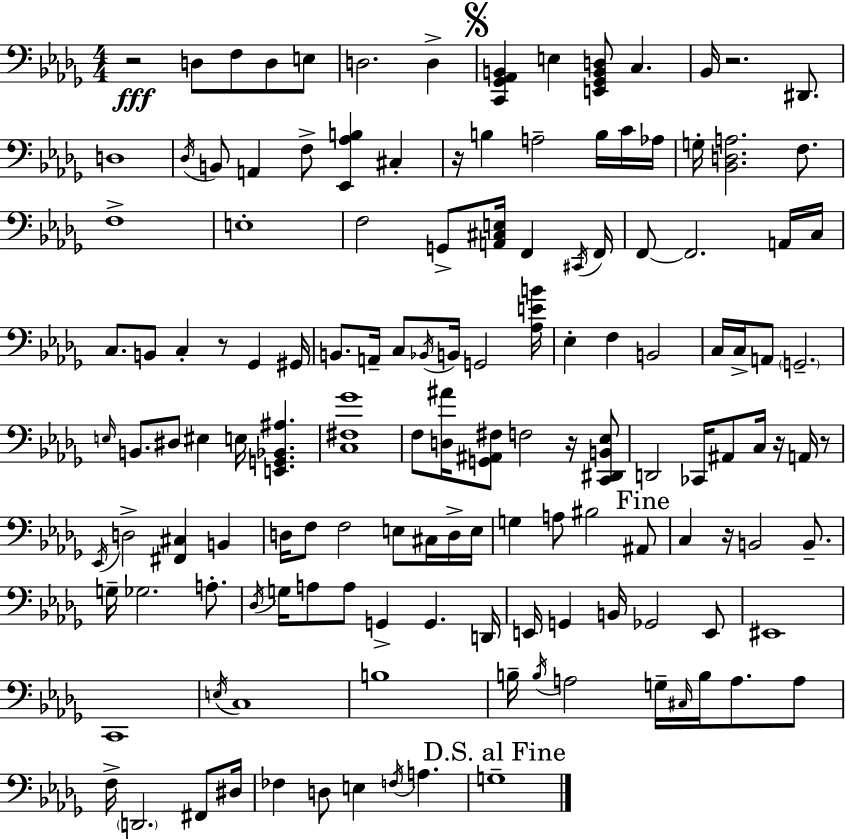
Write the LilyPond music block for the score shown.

{
  \clef bass
  \numericTimeSignature
  \time 4/4
  \key bes \minor
  r2\fff d8 f8 d8 e8 | d2. d4-> | \mark \markup { \musicglyph "scripts.segno" } <c, ges, aes, b,>4 e4 <e, ges, b, d>8 c4. | bes,16 r2. dis,8. | \break d1 | \acciaccatura { des16 } b,8 a,4 f8-> <ees, aes b>4 cis4-. | r16 b4 a2-- b16 c'16 aes16 | g16-. <bes, d a>2. f8. | \break f1-> | e1-. | f2 g,8-> <a, cis e>16 f,4 \acciaccatura { cis,16 } f,16 | f,8~ f,2. a,16 c16 | \break c8. b,8 c4-. r8 ges,4 gis,16 | b,8. a,16-- c8 \acciaccatura { bes,16 } b,16 g,2 <aes e' b'>16 | ees4-. f4 b,2 | c16 c16-> a,8 \parenthesize g,2.-- | \break \grace { e16 } b,8. dis8 eis4 e16 <e, g, bes, ais>4. | <c fis ges'>1 | f8 <d ais'>16 <g, ais, fis>8 f2 r16 <c, dis, b, ees>8 | d,2 ces,16 ais,8 c16 r16 a,16 r8 | \break \acciaccatura { ees,16 } d2-> <fis, cis>4 b,4 | d16 f8 f2 e8 cis16 d16-> e16 | g4 a8 bis2 ais,8 | \once \override Score.RehearsalMark.break-visibility = #begin-of-line-invisible \once \override Score.RehearsalMark.self-alignment-X = #RIGHT \mark "Fine" c4 r16 b,2 b,8.-- | \break g16-- ges2. a8.-. | \acciaccatura { des16 } g16 a8 a8 g,4-> g,4. d,16 | e,16 g,4 b,16 ges,2 e,8 | eis,1 | \break c,1 | \acciaccatura { e16 } c1 | b1 | b16-- \acciaccatura { b16 } a2 g16-- \grace { cis16 } b16 a8. a8 | \break f16-> \parenthesize d,2. fis,8 dis16 | fes4 d8 e4 \acciaccatura { f16 } a4. | g1-- | \once \override Score.RehearsalMark.break-visibility = #begin-of-line-invisible \once \override Score.RehearsalMark.self-alignment-X = #RIGHT \mark "D.S. al Fine" \bar "|."
}